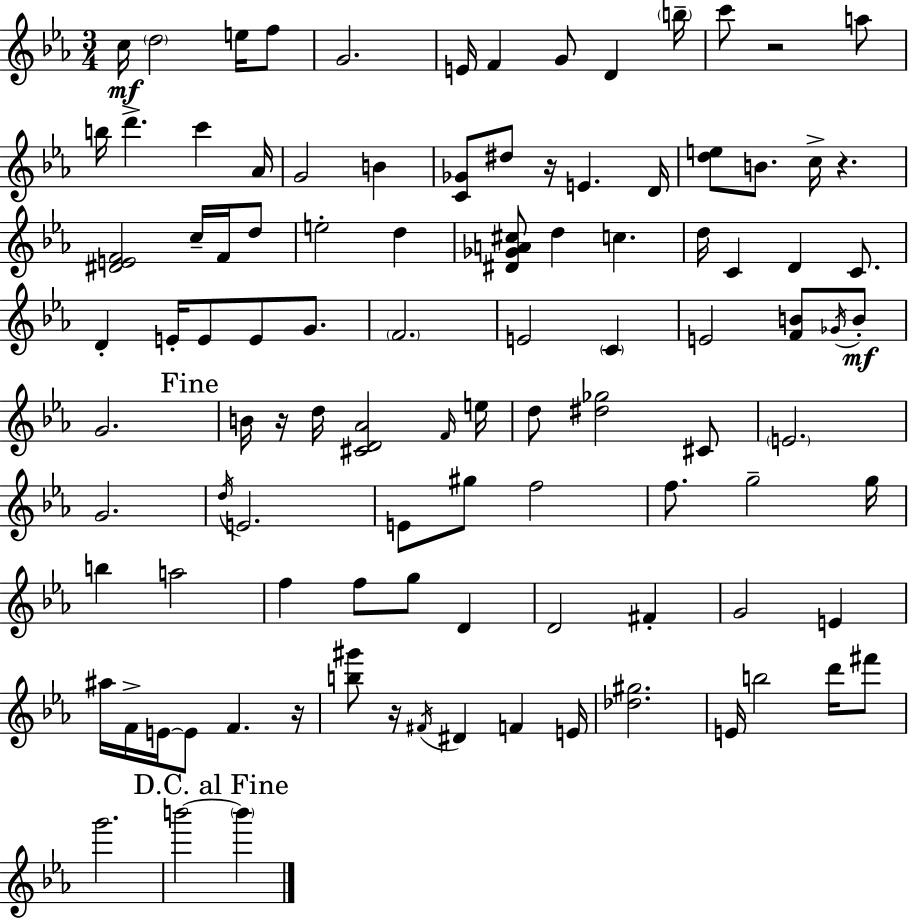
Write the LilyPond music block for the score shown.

{
  \clef treble
  \numericTimeSignature
  \time 3/4
  \key c \minor
  c''16\mf \parenthesize d''2 e''16 f''8 | g'2. | e'16 f'4 g'8 d'4 \parenthesize b''16-- | c'''8 r2 a''8 | \break b''16 d'''4.-> c'''4 aes'16 | g'2 b'4 | <c' ges'>8 dis''8 r16 e'4. d'16 | <d'' e''>8 b'8. c''16-> r4. | \break <dis' e' f'>2 c''16-- f'16 d''8 | e''2-. d''4 | <dis' ges' a' cis''>8 d''4 c''4. | d''16 c'4 d'4 c'8. | \break d'4-. e'16-. e'8 e'8 g'8. | \parenthesize f'2. | e'2 \parenthesize c'4 | e'2 <f' b'>8 \acciaccatura { ges'16 }\mf b'8-. | \break g'2. | \once \override Score.RehearsalMark.break-visibility = #begin-of-line-invisible \once \override Score.RehearsalMark.self-alignment-X = #RIGHT \mark "Fine" b'16 r16 d''16 <cis' d' aes'>2 \grace { f'16 } e''16 | d''8 <dis'' ges''>2 cis'8 | \parenthesize e'2. | \break g'2. | \acciaccatura { d''16 } e'2. | e'8 gis''8 f''2 | f''8. g''2-- g''16 | \break b''4 a''2 | f''4 f''8 g''8 d'4 | d'2 fis'4-. | g'2 e'4 | \break ais''16 f'16-> e'16~ e'8 f'4. r16 | <b'' gis'''>8 r16 \acciaccatura { fis'16 } dis'4 f'4 e'16 | <des'' gis''>2. | e'16 b''2 d'''16 fis'''8 | \break g'''2. | b'''2~ \parenthesize b'''4 | \once \override Score.RehearsalMark.break-visibility = #begin-of-line-invisible \once \override Score.RehearsalMark.self-alignment-X = #RIGHT \mark "D.C. al Fine" \bar "|."
}